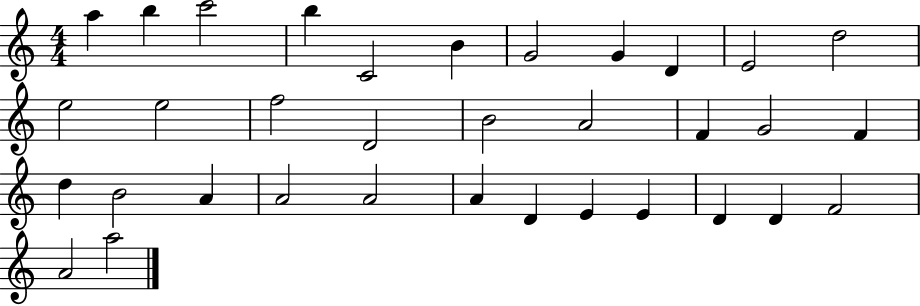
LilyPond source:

{
  \clef treble
  \numericTimeSignature
  \time 4/4
  \key c \major
  a''4 b''4 c'''2 | b''4 c'2 b'4 | g'2 g'4 d'4 | e'2 d''2 | \break e''2 e''2 | f''2 d'2 | b'2 a'2 | f'4 g'2 f'4 | \break d''4 b'2 a'4 | a'2 a'2 | a'4 d'4 e'4 e'4 | d'4 d'4 f'2 | \break a'2 a''2 | \bar "|."
}